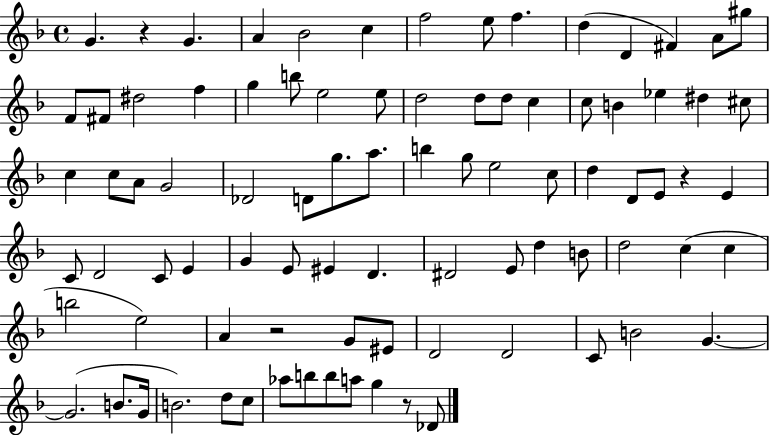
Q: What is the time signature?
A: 4/4